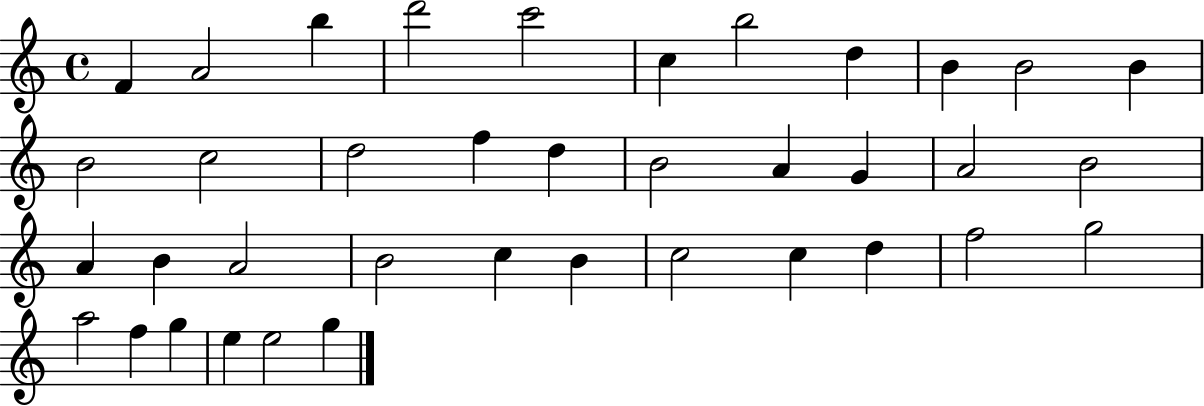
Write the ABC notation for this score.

X:1
T:
M:C
L:1/8
K:C
F2 A4 b2 | d'4 c'4 | c2 b4 d2 | B2 B4 B2 |
B4 c4 | d4 f2 d2 | B4 A2 G2 | A4 B4 |
A2 B2 A4 | B4 c2 B2 | c4 c2 d2 | f4 g4 |
a4 f2 g2 | e2 e4 g2 |]